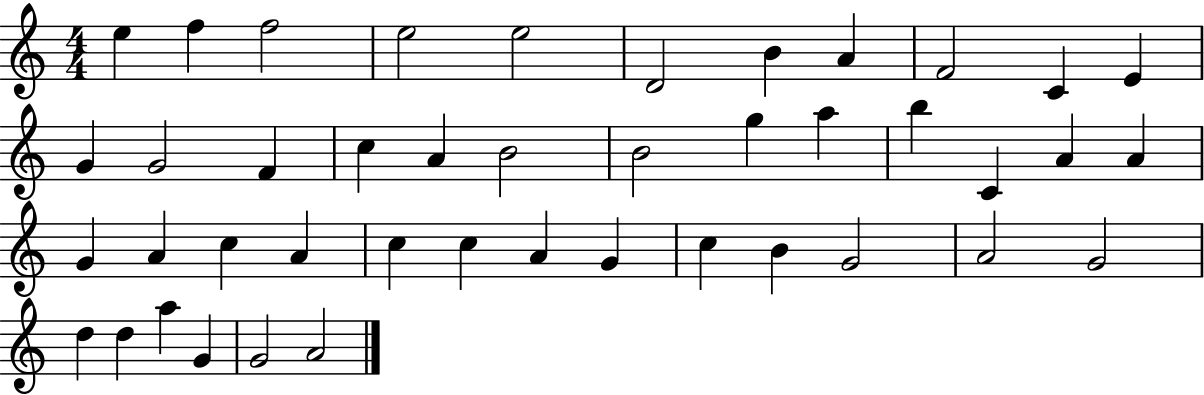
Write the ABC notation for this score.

X:1
T:
M:4/4
L:1/8
K:C
e2 f2 f4 | e4 e4 | D4 B2 A2 | F4 C2 E2 |
G2 G4 F2 | c2 A2 B4 | B4 g2 a2 | b2 C2 A2 A2 |
G2 A2 c2 A2 | c2 c2 A2 G2 | c2 B2 G4 | A4 G4 |
d2 d2 a2 G2 | G4 A4 |]